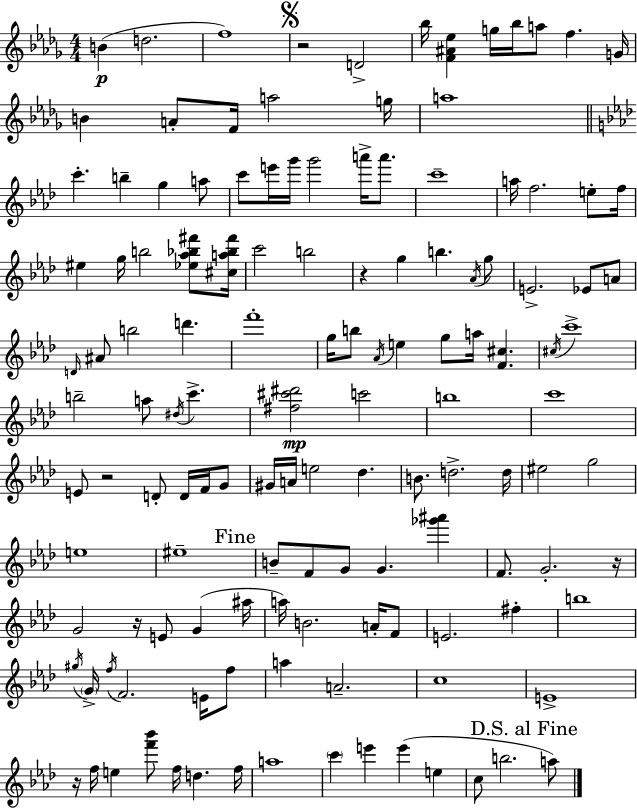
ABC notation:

X:1
T:
M:4/4
L:1/8
K:Bbm
(!p!=B2 =d6 | f8) !segno!| z4 !accent!=D4 | b/2 [F^Ae]2 =g/2 b/2 =a f3 =G/2 |
=B2 .=A F/2 =a4 =g/2 | =a8 ||
K:Ab
.c'3 !tenuto!=b2 g2 =a | c' =e'/2 g'/2 g'4 !accent!=a'/2 =a'3/2 | !tenuto!c'8 | =a/2 f6 .=e f/2 |
^e2 g/2 =b4 [_ea_b^f'] [^c=a_b^f']/2 | c'4 =b4 | z2 g2 =b3 {/A/2} g | !accent!=E6 _E =A |
{=D/2} ^A =b4 =d'3 | .f'8 | g/2 =b {/A/2} =e2 g =a/2 [F^c]3 | {/^c/2} !accent!=c'8 |
!tenuto!=b4 =a {/^d/2} !accent!c'3 | !mp![^f^c'^d']4 =c'4 | =b8 | c'8 |
=E z4 .=D =D/2 F/2 G | ^G/2 =A/2 =e4 d3 | =B3/2 !accent!=d6 =d/2 | ^e4 g4 |
=e8 | !tenuto!^e8 "^Fine"| !tenuto!=B F G G3 [_g'^a']2 | F3/2 .G6 z/2 |
G4 z/2 =E (G2 ^a/2 | =a/2) =B6 .=A/2 F | =E6 .^f2 | =b8 |
{/^g/2} !accent!=G/2 {/f/2} F6 =E/2 f | =a2 !tenuto!=A6 | c8 | !accent!=E8 |
z/2 f/2 =e2 [f'b'] f/2 =d3 f/2 | =a8 | c'2 =e'2 (=e'2 =e2 | c =b6 =a) "^D.S. al Fine"|]